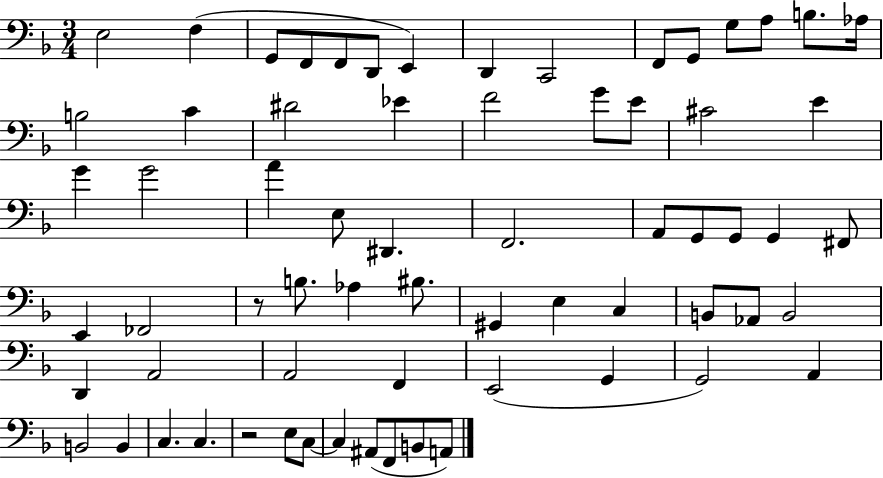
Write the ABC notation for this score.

X:1
T:
M:3/4
L:1/8
K:F clef=bass
E,4 (F,2 | G,, F,, F,, D,, E,,2) | D,,2 C,,4 | F,, G,, G, A, =B,3/2 _A,/2 |
=B,4 C2 | ^D4 _E2 | F4 G E | ^C4 E2 |
G2 G4 | A2 E, ^D,,3 | F,,6 | A,, G,, G,, G,,2 ^F,, |
E,,2 _F,,4 | z =B,3/2 _A,2 ^B,3/2 | ^G,,2 E,2 C,2 | =B,, _A,, =B,,4 |
D,,2 A,,4 | A,,4 F,,2 | (E,,4 G,,2 | G,,4) A,,2 |
=B,,4 =B,,2 | C,3 C,3 | z4 E, C,- | C,2 (^A,, F,, =B,, =A,,) |]